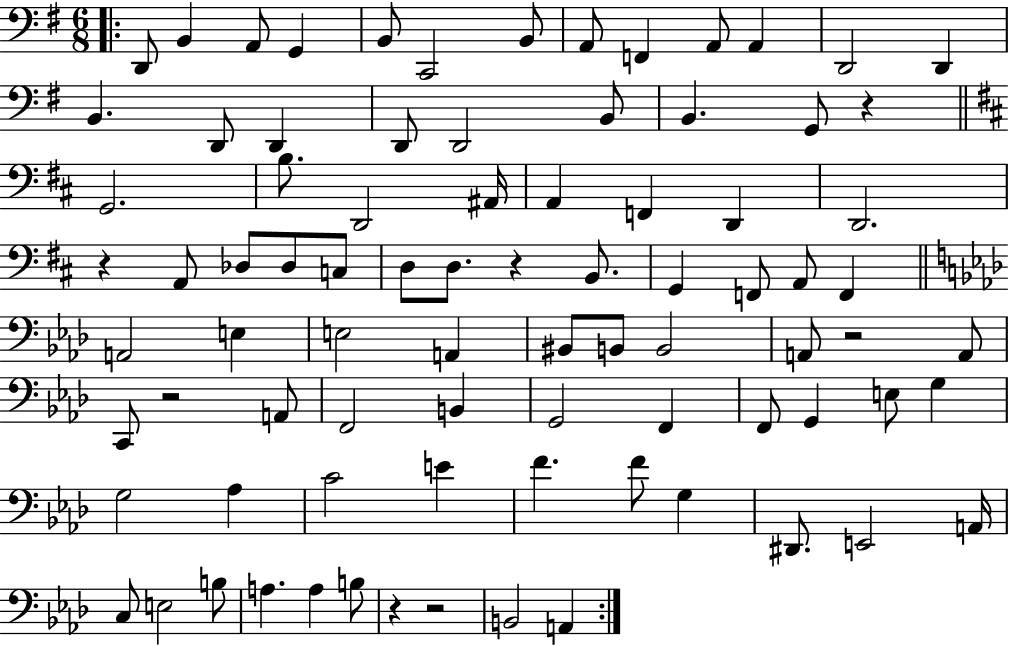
{
  \clef bass
  \numericTimeSignature
  \time 6/8
  \key g \major
  \repeat volta 2 { \bar ".|:" d,8 b,4 a,8 g,4 | b,8 c,2 b,8 | a,8 f,4 a,8 a,4 | d,2 d,4 | \break b,4. d,8 d,4 | d,8 d,2 b,8 | b,4. g,8 r4 | \bar "||" \break \key b \minor g,2. | b8. d,2 ais,16 | a,4 f,4 d,4 | d,2. | \break r4 a,8 des8 des8 c8 | d8 d8. r4 b,8. | g,4 f,8 a,8 f,4 | \bar "||" \break \key aes \major a,2 e4 | e2 a,4 | bis,8 b,8 b,2 | a,8 r2 a,8 | \break c,8 r2 a,8 | f,2 b,4 | g,2 f,4 | f,8 g,4 e8 g4 | \break g2 aes4 | c'2 e'4 | f'4. f'8 g4 | dis,8. e,2 a,16 | \break c8 e2 b8 | a4. a4 b8 | r4 r2 | b,2 a,4 | \break }
}